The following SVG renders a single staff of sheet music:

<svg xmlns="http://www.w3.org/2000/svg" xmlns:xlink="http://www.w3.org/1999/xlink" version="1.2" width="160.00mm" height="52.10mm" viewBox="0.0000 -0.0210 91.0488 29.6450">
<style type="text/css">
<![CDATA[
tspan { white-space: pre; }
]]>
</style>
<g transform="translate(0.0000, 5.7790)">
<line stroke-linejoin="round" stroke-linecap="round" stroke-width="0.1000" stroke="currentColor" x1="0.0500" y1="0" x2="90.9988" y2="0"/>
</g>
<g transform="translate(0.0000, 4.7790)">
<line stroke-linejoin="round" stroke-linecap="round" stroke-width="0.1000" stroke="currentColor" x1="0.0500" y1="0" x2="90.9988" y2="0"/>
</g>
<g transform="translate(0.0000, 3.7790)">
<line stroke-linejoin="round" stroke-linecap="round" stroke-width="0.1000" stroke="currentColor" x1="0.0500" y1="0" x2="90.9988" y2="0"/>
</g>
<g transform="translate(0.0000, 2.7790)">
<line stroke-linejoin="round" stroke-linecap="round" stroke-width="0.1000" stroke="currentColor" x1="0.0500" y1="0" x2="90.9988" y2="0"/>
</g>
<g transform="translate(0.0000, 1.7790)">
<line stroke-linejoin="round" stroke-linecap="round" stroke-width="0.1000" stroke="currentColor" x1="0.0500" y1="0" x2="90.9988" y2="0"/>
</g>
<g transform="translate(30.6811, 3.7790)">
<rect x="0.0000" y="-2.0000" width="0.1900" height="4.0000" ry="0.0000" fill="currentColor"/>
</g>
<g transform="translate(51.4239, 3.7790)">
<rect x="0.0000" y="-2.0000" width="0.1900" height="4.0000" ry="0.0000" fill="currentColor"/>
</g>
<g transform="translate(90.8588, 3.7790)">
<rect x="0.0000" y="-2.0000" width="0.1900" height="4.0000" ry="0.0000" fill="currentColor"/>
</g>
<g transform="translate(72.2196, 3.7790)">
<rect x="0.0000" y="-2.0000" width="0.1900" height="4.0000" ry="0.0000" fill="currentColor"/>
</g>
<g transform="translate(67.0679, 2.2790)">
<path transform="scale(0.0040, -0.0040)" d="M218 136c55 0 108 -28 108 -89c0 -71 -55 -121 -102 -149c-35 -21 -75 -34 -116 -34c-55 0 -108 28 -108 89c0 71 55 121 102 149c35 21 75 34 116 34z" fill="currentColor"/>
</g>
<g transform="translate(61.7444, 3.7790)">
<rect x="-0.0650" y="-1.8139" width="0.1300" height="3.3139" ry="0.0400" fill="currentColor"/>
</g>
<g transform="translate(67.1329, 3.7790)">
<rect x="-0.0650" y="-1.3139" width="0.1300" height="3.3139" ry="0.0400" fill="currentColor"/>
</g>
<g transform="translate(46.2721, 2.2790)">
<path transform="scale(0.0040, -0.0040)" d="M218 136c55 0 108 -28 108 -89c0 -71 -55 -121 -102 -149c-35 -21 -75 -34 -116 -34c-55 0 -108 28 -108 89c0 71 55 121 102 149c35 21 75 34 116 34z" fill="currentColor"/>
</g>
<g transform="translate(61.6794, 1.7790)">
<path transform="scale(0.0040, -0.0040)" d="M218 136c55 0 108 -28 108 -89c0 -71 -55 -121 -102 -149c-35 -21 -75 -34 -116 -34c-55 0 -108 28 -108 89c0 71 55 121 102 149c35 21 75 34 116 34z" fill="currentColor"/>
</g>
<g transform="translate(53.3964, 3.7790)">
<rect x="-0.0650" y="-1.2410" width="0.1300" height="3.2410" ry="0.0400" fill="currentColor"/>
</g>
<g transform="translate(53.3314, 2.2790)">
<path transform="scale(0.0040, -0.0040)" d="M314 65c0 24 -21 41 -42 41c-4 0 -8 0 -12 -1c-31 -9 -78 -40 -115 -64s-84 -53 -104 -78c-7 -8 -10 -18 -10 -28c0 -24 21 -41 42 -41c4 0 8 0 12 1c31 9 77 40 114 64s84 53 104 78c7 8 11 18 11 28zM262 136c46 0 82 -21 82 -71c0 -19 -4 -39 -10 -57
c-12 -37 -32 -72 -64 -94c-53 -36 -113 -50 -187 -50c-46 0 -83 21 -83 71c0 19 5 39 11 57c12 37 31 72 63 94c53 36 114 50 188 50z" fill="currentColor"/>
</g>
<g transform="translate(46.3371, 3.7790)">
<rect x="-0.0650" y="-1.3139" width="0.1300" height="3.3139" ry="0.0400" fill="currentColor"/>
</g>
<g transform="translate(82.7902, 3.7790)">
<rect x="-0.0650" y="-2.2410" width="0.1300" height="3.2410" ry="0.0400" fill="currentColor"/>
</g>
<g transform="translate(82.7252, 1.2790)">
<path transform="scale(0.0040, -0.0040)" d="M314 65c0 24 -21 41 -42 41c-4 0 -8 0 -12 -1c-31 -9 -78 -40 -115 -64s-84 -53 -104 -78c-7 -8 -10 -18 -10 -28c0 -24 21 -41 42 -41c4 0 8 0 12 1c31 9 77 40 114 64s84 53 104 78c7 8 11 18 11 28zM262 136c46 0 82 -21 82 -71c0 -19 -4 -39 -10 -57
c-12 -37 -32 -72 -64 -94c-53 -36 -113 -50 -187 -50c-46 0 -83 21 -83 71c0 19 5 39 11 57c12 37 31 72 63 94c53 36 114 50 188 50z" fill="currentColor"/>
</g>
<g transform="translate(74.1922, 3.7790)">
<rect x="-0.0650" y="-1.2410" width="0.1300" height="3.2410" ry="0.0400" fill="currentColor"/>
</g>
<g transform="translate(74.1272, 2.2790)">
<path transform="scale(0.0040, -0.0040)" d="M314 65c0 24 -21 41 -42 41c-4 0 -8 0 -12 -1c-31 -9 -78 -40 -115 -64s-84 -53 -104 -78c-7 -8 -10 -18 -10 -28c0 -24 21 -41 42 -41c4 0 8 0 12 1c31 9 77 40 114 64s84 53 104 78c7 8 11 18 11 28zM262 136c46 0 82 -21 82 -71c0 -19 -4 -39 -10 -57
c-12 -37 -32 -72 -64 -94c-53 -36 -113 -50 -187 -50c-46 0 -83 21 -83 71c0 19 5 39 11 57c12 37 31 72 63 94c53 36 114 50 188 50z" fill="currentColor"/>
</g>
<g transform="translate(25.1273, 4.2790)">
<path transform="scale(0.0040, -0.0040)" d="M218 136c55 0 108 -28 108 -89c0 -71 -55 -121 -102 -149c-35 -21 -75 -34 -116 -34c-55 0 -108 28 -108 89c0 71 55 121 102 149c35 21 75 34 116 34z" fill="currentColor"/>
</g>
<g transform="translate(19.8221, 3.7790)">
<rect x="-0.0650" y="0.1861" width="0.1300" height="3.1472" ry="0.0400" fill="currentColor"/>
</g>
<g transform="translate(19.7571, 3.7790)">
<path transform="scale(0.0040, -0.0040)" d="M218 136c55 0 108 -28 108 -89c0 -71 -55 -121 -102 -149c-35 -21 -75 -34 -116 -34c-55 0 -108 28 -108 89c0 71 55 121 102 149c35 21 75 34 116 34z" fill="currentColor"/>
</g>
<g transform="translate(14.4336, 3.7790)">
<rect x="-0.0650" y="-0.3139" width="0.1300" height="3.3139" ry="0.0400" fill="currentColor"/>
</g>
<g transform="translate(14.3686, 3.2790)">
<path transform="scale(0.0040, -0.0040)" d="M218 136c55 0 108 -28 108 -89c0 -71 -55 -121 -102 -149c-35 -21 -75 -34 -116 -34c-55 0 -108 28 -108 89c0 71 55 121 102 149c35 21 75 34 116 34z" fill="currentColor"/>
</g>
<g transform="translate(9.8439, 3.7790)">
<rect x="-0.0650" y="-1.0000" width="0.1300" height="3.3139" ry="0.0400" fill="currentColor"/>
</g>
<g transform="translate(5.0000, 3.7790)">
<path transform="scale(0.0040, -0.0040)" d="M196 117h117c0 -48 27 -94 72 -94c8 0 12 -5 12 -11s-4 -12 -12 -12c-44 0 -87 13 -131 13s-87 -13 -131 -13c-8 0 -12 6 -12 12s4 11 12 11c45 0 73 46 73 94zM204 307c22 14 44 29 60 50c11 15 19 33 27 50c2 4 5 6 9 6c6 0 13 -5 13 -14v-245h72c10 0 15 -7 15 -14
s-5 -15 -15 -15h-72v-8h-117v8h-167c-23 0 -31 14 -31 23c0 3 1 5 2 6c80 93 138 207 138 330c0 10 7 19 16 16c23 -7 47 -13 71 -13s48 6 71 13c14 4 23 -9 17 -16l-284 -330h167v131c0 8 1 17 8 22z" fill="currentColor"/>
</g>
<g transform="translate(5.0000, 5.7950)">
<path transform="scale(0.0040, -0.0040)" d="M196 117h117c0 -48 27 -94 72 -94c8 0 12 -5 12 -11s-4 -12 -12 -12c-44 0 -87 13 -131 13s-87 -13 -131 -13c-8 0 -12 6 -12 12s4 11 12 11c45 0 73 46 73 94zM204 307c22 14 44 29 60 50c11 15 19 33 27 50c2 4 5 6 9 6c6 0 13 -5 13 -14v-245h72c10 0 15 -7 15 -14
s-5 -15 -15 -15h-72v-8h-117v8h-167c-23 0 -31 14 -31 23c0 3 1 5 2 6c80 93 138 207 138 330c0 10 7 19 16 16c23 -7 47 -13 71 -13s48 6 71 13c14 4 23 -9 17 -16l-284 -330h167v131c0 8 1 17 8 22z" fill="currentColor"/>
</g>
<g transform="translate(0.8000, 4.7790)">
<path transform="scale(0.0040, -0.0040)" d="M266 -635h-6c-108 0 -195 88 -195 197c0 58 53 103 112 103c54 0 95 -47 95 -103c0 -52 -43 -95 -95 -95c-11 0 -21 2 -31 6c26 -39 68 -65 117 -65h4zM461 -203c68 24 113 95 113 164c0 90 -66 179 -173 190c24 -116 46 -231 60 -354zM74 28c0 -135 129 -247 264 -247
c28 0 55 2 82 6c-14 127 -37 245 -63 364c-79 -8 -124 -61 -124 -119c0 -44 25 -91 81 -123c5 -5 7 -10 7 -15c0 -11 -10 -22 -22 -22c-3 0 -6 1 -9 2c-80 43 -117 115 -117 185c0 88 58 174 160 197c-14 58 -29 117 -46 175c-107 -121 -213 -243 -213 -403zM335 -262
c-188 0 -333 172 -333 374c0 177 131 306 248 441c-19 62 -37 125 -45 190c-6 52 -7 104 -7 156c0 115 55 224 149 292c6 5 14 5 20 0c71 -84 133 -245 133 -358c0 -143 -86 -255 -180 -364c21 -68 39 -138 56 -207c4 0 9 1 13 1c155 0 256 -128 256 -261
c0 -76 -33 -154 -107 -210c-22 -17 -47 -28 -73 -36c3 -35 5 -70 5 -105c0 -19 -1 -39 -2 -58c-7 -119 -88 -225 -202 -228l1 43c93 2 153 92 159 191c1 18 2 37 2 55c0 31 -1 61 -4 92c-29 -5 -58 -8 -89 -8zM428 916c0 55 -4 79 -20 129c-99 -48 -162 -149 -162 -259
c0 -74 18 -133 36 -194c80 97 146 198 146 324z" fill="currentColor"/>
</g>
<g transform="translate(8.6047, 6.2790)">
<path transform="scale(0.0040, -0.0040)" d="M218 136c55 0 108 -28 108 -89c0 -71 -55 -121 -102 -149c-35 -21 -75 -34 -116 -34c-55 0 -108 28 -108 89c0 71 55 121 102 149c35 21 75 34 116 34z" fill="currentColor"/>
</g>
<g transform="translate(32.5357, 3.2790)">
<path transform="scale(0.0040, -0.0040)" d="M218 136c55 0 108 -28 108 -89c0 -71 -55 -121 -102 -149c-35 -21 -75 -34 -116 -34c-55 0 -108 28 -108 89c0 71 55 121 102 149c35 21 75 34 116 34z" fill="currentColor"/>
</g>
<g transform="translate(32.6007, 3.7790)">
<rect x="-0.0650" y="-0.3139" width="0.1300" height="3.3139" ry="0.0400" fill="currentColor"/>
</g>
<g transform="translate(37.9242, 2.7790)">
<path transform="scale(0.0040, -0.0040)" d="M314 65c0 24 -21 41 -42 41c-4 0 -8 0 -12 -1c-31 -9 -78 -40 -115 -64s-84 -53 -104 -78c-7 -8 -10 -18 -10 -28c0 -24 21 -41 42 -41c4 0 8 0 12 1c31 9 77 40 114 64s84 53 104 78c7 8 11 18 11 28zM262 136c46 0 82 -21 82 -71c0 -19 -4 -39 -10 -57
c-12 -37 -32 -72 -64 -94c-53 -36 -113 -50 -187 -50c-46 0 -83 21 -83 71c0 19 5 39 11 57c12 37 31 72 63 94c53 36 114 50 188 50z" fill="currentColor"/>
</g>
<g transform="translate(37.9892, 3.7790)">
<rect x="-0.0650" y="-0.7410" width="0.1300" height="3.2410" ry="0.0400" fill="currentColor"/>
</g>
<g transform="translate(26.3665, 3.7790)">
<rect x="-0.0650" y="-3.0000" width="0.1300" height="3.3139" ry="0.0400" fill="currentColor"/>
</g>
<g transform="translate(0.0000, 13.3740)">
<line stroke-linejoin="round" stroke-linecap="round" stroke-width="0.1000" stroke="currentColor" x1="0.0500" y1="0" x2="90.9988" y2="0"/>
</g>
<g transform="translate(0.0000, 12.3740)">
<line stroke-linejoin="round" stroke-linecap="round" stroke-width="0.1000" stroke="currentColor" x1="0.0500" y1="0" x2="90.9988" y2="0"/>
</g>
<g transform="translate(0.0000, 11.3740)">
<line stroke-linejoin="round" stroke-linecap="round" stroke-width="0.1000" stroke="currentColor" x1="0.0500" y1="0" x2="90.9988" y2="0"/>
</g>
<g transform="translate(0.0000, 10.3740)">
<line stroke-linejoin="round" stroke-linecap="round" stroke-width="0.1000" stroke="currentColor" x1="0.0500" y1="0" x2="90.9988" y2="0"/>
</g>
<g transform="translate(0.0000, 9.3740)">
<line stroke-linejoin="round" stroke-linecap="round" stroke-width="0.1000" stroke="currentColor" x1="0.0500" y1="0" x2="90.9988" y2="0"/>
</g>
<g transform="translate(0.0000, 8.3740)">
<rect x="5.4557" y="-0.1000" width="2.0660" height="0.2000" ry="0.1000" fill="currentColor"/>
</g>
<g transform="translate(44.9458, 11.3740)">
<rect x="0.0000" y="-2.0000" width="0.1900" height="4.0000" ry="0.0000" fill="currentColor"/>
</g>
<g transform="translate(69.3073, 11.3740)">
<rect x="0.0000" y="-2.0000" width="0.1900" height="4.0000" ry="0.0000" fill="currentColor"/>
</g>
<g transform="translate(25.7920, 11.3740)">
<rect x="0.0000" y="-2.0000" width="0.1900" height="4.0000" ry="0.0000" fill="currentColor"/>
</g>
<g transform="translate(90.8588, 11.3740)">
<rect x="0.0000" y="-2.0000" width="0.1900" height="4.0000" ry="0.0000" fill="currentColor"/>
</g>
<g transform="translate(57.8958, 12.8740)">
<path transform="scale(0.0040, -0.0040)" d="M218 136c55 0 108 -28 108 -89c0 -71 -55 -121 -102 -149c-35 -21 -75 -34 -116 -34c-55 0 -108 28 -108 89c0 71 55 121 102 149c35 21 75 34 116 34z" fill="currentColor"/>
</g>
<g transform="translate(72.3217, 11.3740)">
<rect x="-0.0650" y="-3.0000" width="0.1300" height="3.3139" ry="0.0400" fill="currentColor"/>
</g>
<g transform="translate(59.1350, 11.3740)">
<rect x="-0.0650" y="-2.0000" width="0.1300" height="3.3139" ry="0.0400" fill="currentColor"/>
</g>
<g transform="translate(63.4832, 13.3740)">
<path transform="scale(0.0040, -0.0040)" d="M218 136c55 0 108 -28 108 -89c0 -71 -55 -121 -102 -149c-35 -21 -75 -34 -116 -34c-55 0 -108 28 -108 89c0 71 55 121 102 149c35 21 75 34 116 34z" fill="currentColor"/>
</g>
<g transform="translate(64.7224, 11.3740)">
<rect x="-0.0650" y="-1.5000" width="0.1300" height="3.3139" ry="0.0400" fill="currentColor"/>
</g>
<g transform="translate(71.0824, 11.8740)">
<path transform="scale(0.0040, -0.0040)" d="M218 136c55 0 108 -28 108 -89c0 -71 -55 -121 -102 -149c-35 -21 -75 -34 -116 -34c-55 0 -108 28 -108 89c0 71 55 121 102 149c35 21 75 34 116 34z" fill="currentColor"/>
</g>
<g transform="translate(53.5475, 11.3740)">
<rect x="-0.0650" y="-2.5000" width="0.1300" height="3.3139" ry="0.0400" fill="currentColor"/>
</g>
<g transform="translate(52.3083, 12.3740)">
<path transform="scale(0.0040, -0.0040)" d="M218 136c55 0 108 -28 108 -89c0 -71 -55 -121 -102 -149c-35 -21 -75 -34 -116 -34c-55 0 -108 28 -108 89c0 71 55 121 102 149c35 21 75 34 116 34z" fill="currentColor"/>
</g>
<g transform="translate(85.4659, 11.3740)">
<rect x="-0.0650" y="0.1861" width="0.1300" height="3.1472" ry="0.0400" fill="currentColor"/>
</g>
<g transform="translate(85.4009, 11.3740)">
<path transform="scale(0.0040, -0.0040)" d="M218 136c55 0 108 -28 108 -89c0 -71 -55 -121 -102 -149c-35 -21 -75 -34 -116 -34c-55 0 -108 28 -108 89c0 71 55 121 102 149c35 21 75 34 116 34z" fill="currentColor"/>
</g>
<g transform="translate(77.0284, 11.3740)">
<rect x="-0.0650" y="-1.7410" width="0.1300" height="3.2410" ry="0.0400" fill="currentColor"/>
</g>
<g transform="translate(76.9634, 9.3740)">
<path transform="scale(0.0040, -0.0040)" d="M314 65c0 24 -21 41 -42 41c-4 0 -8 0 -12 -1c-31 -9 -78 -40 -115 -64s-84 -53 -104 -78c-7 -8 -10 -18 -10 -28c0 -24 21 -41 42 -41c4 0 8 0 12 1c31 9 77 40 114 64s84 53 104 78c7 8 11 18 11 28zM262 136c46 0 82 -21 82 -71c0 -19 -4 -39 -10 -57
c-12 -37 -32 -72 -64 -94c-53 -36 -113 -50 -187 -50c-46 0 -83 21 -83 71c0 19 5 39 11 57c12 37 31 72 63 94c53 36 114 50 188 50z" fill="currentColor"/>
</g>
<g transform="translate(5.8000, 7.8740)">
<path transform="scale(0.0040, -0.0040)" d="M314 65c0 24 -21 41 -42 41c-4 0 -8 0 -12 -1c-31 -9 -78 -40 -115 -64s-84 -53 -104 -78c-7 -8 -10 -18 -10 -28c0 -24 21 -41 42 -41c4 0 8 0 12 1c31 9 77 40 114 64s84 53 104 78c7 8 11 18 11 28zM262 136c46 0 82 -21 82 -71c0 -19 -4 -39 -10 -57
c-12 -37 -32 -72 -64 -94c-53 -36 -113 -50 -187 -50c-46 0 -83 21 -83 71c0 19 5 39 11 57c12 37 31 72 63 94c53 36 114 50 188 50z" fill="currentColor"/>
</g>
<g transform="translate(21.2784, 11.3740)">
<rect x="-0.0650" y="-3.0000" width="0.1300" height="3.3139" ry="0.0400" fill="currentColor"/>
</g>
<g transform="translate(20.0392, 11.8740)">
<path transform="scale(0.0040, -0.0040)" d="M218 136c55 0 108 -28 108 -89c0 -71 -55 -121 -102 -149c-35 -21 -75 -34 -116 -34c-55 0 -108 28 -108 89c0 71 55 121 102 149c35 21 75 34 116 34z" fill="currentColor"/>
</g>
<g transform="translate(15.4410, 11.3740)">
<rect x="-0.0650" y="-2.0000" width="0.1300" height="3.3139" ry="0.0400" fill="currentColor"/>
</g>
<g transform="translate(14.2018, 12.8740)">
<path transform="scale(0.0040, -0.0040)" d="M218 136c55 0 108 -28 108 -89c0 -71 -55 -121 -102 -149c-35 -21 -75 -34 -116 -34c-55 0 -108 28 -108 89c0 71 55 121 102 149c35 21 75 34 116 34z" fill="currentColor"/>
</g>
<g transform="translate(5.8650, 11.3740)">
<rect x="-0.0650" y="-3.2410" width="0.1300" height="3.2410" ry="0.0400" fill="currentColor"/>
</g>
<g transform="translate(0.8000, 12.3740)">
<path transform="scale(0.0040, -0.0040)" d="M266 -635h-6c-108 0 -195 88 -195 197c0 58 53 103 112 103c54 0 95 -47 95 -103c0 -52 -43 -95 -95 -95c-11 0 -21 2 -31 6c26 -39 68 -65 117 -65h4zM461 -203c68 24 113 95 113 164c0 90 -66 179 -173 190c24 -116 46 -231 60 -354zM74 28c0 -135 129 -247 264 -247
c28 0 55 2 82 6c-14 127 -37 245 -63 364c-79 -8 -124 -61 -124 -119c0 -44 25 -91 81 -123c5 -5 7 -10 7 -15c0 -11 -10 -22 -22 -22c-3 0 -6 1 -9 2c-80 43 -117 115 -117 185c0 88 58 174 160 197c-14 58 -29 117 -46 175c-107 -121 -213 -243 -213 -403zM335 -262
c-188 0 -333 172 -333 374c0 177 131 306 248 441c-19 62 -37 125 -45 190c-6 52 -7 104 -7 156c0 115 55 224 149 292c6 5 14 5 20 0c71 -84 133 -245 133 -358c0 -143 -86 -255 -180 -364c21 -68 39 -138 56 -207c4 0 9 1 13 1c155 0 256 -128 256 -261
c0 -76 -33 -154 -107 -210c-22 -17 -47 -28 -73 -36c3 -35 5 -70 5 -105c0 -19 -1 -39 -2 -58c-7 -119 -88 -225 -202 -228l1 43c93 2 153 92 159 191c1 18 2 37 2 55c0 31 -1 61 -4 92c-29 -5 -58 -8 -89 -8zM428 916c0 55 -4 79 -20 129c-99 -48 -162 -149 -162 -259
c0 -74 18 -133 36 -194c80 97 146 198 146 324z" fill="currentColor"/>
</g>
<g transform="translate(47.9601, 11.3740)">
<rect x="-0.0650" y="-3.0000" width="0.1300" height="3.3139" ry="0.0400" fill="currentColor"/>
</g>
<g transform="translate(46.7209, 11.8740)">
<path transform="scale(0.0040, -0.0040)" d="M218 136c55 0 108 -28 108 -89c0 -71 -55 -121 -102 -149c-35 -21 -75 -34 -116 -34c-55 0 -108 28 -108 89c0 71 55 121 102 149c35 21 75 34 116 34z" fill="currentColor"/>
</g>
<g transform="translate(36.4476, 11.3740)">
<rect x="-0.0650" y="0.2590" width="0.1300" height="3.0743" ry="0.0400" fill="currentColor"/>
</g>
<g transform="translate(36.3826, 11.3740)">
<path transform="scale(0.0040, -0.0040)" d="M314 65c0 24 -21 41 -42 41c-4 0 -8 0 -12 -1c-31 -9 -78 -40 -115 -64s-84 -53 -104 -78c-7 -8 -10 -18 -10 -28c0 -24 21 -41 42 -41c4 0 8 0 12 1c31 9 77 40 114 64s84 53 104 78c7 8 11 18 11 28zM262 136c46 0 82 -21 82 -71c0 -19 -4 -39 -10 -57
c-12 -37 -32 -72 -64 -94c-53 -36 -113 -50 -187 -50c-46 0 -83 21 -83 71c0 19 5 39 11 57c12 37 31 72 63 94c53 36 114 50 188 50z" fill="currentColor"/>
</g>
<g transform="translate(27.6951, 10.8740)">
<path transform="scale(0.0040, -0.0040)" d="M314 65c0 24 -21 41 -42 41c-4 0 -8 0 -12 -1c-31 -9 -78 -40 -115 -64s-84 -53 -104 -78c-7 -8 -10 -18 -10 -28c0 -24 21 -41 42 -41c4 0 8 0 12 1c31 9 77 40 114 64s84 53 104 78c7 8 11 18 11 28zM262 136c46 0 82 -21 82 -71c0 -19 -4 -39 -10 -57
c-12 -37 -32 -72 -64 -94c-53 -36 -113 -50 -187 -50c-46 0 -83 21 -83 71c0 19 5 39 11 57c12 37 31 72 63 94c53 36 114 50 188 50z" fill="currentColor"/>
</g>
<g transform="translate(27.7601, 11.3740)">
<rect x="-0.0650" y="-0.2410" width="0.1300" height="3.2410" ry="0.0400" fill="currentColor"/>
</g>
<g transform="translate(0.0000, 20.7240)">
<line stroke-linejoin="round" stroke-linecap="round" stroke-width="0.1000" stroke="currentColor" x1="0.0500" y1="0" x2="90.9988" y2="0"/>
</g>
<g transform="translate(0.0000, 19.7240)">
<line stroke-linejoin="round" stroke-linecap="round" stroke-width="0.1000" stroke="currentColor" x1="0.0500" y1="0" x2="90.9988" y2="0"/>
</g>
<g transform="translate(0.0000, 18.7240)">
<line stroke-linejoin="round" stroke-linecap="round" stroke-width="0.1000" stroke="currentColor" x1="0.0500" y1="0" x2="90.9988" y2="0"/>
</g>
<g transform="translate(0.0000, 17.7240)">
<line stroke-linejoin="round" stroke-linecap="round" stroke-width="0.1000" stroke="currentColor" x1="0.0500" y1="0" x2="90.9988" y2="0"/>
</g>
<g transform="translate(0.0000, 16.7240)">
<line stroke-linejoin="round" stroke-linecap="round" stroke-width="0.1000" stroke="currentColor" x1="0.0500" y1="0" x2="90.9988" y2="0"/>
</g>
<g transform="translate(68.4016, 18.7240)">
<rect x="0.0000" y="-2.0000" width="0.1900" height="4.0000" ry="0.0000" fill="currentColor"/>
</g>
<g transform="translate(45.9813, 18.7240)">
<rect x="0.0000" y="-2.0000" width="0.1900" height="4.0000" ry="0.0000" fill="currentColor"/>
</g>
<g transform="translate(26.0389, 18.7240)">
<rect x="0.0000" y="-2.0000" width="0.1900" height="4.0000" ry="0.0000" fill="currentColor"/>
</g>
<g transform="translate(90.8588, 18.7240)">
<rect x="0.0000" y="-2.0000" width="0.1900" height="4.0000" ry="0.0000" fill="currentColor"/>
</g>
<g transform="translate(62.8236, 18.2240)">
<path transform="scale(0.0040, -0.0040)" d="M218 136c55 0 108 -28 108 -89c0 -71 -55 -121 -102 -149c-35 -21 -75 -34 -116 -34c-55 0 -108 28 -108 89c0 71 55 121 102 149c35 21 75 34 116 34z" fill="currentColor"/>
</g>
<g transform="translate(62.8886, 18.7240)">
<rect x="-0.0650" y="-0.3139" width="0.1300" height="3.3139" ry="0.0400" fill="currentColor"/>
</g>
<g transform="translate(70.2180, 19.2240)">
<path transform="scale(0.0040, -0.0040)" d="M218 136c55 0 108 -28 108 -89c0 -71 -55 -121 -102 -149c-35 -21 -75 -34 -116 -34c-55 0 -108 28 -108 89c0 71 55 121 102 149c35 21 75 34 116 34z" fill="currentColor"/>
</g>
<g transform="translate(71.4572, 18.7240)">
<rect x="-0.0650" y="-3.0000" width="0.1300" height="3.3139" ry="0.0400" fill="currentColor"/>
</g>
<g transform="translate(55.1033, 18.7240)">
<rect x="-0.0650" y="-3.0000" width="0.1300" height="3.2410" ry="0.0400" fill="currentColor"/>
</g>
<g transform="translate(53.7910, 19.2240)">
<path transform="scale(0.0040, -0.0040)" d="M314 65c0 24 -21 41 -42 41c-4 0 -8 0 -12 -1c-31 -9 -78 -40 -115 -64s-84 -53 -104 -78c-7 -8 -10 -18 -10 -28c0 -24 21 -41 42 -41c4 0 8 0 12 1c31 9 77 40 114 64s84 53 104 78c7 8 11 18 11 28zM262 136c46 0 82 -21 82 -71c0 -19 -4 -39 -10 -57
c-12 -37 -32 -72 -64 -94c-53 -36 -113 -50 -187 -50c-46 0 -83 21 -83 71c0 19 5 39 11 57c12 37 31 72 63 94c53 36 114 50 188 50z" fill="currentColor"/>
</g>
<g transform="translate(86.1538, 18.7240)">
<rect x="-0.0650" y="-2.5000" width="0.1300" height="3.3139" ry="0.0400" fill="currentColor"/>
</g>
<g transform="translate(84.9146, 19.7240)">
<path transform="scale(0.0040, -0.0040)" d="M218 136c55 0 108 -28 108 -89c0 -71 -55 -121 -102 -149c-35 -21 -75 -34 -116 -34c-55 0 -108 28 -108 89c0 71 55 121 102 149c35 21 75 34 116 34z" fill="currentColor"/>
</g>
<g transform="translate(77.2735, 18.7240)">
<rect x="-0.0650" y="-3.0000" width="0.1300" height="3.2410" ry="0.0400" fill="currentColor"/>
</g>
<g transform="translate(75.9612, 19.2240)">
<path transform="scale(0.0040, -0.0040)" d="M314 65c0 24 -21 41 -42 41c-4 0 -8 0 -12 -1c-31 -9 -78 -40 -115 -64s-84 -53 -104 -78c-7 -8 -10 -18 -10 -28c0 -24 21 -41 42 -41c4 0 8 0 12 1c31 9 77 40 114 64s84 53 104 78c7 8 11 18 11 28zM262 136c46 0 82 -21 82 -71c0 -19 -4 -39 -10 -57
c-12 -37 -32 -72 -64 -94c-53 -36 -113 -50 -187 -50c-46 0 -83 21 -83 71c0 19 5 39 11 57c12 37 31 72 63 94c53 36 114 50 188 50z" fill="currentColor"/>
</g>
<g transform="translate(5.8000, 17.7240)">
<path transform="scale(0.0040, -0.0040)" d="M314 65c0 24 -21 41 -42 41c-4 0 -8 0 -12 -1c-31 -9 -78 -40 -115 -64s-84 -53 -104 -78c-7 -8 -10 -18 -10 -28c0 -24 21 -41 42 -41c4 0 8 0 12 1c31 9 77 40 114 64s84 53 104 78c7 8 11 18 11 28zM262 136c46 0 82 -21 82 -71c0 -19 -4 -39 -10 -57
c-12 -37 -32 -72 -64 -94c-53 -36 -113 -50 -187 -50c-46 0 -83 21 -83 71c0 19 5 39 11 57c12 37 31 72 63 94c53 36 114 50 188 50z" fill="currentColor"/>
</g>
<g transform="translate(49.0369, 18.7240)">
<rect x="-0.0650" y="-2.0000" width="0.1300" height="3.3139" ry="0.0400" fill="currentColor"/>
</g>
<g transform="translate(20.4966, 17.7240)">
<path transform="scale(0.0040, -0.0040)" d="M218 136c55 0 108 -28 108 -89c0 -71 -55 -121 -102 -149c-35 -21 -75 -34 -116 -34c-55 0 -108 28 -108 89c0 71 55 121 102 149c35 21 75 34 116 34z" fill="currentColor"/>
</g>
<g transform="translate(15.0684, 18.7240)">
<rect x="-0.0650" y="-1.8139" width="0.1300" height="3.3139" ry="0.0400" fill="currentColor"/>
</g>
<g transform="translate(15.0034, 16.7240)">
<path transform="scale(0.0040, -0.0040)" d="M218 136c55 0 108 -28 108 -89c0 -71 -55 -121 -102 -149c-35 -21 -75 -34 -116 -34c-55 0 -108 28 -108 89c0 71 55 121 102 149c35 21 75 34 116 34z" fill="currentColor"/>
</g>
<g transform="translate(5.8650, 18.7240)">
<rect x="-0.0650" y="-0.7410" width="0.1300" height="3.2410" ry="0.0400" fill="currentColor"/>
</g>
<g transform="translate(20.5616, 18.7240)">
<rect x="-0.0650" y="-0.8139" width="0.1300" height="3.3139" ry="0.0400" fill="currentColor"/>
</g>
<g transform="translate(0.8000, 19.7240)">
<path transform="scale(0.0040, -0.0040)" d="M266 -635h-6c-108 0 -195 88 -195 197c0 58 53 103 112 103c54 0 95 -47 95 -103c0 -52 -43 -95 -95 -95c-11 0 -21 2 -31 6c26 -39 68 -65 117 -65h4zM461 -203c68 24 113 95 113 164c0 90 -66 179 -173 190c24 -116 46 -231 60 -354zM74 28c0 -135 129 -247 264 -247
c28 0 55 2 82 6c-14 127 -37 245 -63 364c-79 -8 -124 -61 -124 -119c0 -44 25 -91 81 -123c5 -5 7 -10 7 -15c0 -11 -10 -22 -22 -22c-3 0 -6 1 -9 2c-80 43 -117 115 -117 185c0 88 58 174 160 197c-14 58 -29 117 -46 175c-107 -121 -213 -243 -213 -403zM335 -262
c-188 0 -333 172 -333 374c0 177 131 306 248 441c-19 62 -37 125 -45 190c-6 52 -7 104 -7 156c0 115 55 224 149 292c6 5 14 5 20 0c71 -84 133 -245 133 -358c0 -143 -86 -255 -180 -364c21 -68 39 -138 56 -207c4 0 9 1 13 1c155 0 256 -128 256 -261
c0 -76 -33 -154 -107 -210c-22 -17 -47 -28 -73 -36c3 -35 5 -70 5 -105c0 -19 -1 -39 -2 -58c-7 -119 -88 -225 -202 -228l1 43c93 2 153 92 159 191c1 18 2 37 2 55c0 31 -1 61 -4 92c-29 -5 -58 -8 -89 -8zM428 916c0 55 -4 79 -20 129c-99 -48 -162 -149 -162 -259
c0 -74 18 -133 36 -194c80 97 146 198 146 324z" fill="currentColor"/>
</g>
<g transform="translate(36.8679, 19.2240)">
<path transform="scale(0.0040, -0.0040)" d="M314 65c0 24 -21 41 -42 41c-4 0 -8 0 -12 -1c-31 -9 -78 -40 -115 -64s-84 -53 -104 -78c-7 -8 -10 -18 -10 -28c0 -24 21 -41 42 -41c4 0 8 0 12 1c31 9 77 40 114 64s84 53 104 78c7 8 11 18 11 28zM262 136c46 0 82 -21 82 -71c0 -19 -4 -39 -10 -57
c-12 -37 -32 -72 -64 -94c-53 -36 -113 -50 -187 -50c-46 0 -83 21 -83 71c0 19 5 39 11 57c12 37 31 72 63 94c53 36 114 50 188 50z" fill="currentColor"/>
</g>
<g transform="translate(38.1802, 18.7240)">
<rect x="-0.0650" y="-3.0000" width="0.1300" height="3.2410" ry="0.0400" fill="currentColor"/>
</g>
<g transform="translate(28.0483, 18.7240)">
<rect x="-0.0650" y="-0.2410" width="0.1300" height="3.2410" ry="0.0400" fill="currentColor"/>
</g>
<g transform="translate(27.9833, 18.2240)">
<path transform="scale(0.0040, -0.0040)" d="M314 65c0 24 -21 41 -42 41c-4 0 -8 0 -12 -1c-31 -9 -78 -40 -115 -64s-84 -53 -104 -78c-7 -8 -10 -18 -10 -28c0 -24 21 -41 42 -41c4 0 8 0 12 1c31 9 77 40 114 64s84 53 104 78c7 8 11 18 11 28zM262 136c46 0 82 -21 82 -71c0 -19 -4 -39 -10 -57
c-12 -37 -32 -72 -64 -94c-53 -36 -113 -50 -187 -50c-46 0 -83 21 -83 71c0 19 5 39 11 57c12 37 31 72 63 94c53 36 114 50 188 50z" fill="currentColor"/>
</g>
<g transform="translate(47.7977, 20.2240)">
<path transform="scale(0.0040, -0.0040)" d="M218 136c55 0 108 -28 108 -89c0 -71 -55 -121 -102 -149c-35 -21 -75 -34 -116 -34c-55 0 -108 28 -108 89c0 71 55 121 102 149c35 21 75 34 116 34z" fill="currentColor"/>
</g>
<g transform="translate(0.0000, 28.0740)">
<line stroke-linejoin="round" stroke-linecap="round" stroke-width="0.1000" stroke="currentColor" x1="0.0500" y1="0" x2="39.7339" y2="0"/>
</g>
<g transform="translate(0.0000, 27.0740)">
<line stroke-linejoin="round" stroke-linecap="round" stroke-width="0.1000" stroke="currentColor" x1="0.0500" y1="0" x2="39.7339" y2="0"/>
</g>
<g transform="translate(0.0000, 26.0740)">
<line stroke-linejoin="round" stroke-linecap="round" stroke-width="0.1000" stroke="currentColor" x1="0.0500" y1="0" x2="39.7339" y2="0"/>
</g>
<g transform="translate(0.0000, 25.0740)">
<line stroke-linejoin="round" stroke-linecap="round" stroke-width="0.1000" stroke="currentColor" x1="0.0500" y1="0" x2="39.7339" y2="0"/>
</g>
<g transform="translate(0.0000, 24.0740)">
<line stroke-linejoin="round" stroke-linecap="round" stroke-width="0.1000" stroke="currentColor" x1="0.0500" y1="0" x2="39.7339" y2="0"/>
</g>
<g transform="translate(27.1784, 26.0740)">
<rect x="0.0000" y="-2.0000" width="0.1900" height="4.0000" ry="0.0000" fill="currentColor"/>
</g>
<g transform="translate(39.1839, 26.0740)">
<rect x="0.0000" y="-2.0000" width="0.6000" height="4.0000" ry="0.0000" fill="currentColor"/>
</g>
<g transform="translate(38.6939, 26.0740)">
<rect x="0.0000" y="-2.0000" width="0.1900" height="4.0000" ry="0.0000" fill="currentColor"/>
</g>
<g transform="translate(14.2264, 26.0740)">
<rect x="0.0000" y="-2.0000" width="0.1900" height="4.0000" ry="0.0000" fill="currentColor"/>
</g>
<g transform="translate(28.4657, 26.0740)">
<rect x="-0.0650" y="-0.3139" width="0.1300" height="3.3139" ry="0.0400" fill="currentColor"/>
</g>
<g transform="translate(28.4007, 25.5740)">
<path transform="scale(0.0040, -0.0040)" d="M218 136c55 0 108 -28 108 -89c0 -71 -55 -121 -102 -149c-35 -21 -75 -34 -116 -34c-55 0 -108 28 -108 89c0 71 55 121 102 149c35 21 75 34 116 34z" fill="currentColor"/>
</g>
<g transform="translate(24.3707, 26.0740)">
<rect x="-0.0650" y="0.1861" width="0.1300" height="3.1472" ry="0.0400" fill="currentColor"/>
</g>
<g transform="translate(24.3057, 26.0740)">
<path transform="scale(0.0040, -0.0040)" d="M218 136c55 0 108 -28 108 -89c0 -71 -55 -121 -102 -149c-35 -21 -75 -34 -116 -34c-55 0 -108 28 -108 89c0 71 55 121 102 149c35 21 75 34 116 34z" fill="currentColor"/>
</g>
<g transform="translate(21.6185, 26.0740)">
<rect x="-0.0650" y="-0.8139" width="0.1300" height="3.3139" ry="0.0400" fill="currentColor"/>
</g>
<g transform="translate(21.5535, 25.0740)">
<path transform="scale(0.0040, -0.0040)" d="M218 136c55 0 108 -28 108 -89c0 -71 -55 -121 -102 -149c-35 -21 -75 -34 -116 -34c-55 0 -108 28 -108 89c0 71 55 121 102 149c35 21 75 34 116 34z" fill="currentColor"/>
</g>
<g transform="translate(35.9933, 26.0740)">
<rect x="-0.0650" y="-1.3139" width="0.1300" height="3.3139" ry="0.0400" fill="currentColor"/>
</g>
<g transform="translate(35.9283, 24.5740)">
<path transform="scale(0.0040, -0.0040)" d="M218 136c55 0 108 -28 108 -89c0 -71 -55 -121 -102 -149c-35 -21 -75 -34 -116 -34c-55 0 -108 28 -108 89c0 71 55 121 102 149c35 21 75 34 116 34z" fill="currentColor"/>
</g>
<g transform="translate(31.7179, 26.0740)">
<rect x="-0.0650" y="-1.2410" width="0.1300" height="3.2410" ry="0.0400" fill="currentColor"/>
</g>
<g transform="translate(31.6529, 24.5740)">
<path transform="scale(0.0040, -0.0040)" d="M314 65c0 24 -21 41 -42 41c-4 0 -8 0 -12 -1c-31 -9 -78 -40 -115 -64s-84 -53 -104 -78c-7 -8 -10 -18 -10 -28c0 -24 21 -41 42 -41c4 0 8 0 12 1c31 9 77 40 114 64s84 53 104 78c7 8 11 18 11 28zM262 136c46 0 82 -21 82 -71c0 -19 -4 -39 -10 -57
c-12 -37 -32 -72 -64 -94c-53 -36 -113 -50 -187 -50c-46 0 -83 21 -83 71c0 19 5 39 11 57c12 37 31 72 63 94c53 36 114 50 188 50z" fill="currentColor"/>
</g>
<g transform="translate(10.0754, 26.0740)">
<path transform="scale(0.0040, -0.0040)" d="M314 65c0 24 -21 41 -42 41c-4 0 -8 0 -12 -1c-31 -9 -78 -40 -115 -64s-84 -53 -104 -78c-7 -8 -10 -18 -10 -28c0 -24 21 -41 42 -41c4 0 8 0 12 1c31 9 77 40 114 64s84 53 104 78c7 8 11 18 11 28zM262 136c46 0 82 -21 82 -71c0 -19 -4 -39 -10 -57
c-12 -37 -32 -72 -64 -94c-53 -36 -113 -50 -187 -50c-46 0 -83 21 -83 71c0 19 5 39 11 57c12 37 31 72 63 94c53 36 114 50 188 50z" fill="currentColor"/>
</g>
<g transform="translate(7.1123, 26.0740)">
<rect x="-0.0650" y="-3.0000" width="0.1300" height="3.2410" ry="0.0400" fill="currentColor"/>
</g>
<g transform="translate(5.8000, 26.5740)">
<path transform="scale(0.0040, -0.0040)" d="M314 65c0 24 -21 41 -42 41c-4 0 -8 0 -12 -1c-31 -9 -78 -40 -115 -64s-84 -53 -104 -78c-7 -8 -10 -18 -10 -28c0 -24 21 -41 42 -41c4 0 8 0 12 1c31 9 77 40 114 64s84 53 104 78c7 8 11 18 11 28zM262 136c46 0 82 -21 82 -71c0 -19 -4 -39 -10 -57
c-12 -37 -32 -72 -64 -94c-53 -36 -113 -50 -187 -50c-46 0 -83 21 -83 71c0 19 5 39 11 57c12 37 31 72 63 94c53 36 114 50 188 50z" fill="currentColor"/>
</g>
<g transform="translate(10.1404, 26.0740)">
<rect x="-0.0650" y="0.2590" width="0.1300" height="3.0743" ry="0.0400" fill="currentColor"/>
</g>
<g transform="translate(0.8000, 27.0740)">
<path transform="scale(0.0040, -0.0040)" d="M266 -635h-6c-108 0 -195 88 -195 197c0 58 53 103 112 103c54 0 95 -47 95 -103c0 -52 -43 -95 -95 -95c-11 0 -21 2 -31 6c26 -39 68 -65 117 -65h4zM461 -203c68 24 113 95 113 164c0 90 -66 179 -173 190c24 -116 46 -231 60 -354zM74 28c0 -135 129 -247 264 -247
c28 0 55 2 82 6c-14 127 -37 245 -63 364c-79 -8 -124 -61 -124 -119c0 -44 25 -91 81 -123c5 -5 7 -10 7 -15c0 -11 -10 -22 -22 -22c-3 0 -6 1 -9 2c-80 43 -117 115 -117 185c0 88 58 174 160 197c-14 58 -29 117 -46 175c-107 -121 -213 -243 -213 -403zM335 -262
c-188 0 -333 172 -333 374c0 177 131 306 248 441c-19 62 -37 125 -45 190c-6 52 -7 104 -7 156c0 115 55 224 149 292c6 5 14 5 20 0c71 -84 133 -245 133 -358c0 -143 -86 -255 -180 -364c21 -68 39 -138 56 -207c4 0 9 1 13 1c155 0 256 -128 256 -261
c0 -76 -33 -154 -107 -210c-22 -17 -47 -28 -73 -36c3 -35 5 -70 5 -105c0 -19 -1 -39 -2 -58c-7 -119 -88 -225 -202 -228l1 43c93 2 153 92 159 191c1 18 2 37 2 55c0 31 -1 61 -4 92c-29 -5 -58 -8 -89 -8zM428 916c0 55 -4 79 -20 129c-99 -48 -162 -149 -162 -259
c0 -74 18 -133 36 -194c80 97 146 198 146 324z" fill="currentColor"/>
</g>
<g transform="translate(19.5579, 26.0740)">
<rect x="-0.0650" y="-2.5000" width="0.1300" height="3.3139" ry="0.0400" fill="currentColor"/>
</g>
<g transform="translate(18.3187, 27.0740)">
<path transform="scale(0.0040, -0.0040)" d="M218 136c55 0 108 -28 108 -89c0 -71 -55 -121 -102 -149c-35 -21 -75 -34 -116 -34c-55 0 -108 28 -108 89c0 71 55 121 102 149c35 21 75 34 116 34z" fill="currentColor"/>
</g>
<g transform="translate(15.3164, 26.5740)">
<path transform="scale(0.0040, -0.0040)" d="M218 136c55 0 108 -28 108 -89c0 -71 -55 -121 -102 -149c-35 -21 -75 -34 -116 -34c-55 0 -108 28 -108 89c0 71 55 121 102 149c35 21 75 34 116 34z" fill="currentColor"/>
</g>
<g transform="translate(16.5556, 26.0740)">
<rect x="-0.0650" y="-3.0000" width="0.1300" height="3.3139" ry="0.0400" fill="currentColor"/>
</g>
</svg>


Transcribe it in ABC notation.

X:1
T:
M:4/4
L:1/8
K:C
D2 c2 B2 A2 | c2 d4 e2 | e4 f2 e2 | e4 g4 |
b4 F2 A2 | c4 B4 | A2 G2 F2 E2 | A2 f4 B2 |
d4 f2 d2 | c4 A4 | F2 A4 c2 | A2 A4 G2 |
A4 B4 | A2 G2 d2 B2 | c2 e4 e2 |]